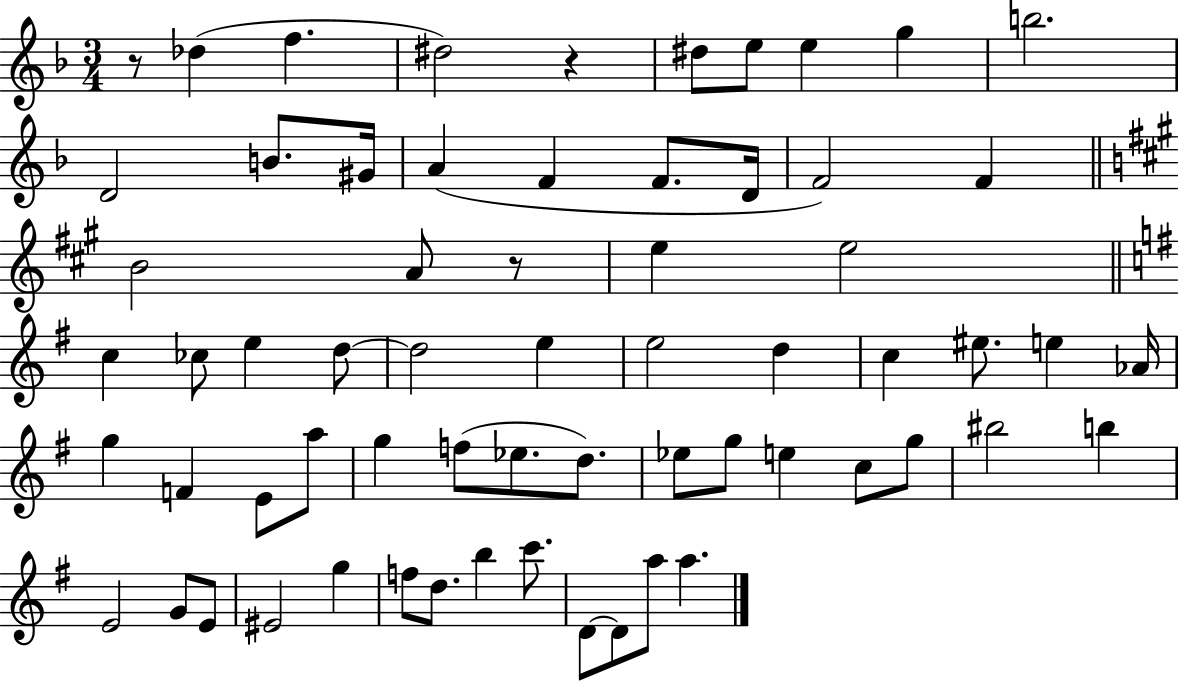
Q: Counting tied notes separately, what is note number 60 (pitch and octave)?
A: A5